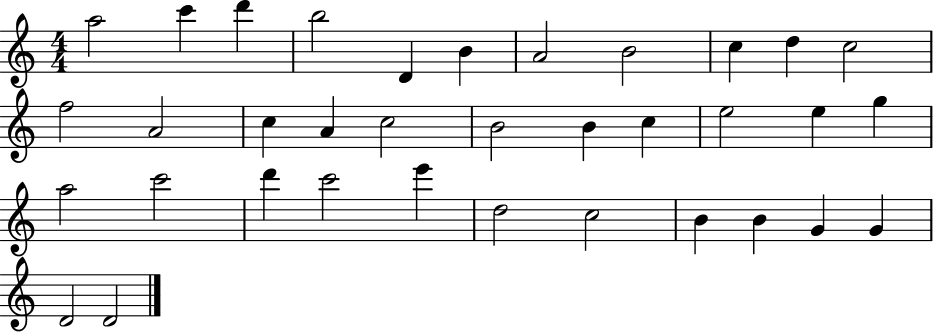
{
  \clef treble
  \numericTimeSignature
  \time 4/4
  \key c \major
  a''2 c'''4 d'''4 | b''2 d'4 b'4 | a'2 b'2 | c''4 d''4 c''2 | \break f''2 a'2 | c''4 a'4 c''2 | b'2 b'4 c''4 | e''2 e''4 g''4 | \break a''2 c'''2 | d'''4 c'''2 e'''4 | d''2 c''2 | b'4 b'4 g'4 g'4 | \break d'2 d'2 | \bar "|."
}